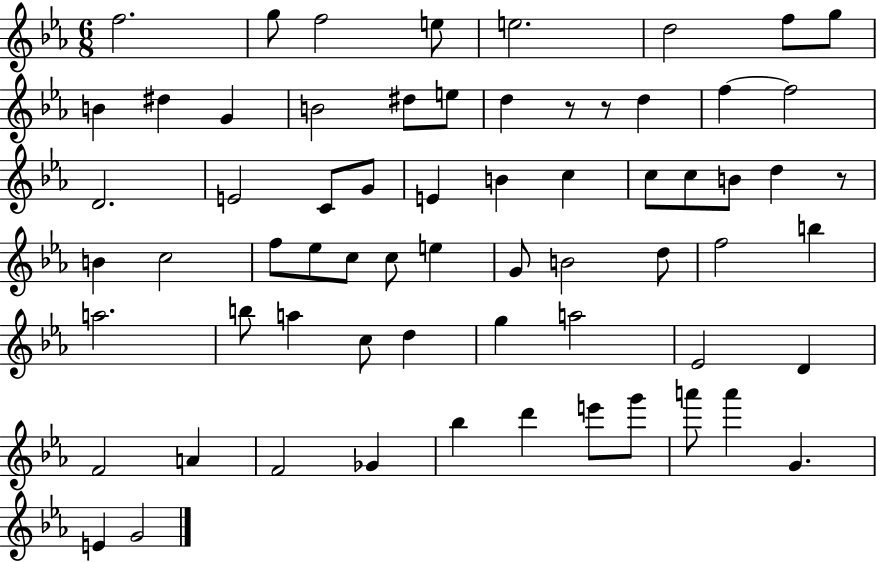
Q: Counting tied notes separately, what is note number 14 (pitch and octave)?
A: E5